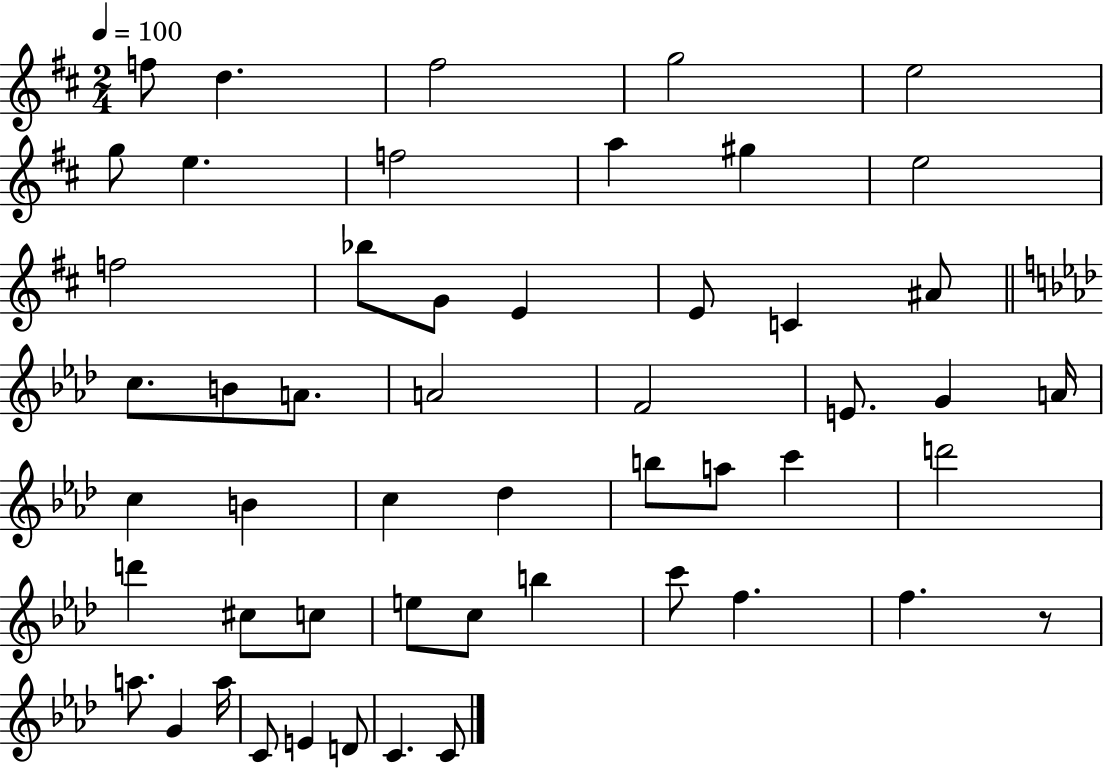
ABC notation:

X:1
T:
M:2/4
L:1/8
Q:1/4=100
K:D
=f d3 | f4 | g4 | e4 |
g e3 | =f4 | a2 ^g2 | e4 |
=f4 | _b G E2 | E =C2 ^A ||
K:Ab
c3/2 =B =A3/2 | =A4 | F4 | =E3/2 G2 =A/2 |
c2 =B2 | c2 d2 | =b =a c'2 | =d'4 |
=d'2 ^c =c | =e c =b2 | c' f3 | f3 z |
=a3/2 G2 =a/2 | C =E2 =D | C3 C |]